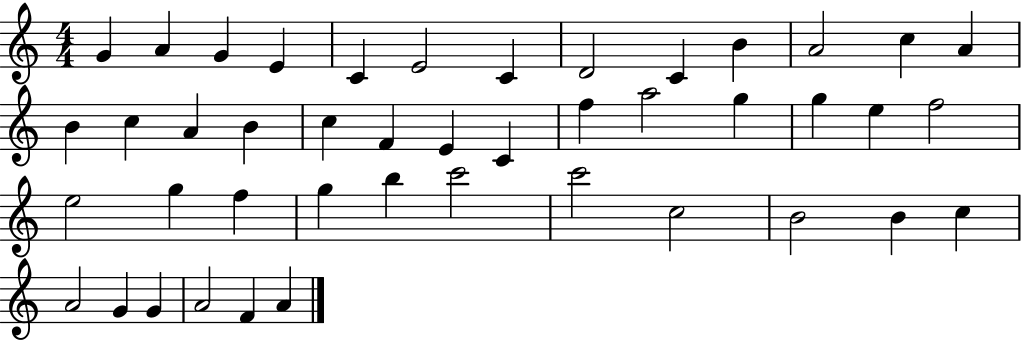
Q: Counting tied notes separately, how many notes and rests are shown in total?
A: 44